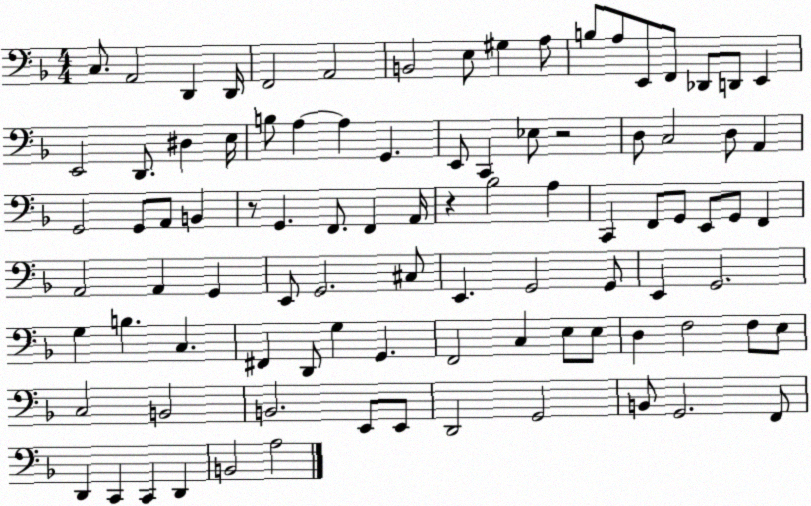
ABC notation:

X:1
T:
M:4/4
L:1/8
K:F clef=bass
C,3/2 A,,4 D,,2 D,,/2 | F,,4 A,,4 | =B,,4 E, ^G,2 A, | =B, A, E,, F,, _D,, =D,, E,,2 |
E,,4 D,,3/2 ^D,2 E,/2 | =B, A,2- A,2 G,,3 | E,, C,,2 _E, z4 | D, C,4 D, A,,2 |
G,,4 G,, A,, =B,,2 | z G,,3 F,,3/2 F,,2 A,,/2 | z2 B,4 A,2 | C,,2 F,, G,, E,, G,, F,,2 |
A,,4 A,,2 G,,2 | E,, G,,6 ^C, | E,,3 G,,4 G,, | E,,2 G,,6 |
G,2 =B,3 C,3 | ^F,,2 D,, G,2 G,,3 | F,,4 C,2 E, E, | D,2 F,4 F, E, |
C,4 =B,,4 | =B,,6 E,, E,, | D,,4 G,,4 | =B,, G,,6 F,, |
D,,2 C,,2 C,,2 D,,2 | =B,,4 A,4 |]